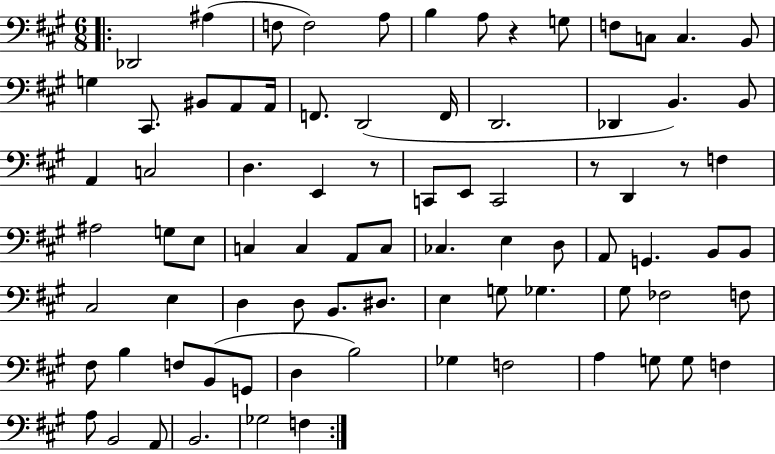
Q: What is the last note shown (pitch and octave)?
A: F3